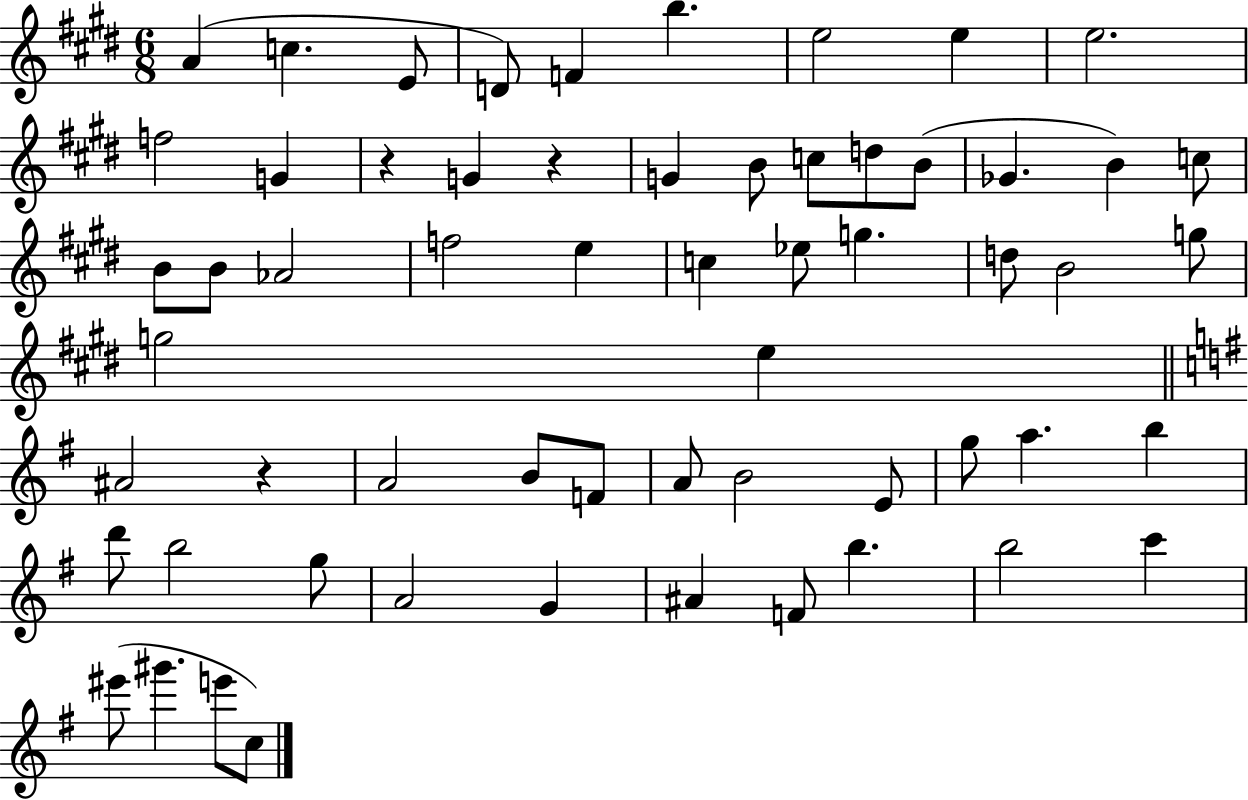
X:1
T:
M:6/8
L:1/8
K:E
(A2 =c3 E | =D) =F2 b3 | e4 e2 | e6 |
=f4 =G2 | z2 =G2 z2 | =G2 B =c =d (B | _G3 B2) =c |
B B _A4 | =f4 e2 | =c2 _e =g3 | =d B4 =g |
=g4 e2 ||
K:G
^A4 z2 | A4 B =F | A B4 E | g a3 b2 |
d' b4 g | A4 G2 | ^A2 =F b3 | b4 c'2 |
(^e' ^g'3 =e' c) |]